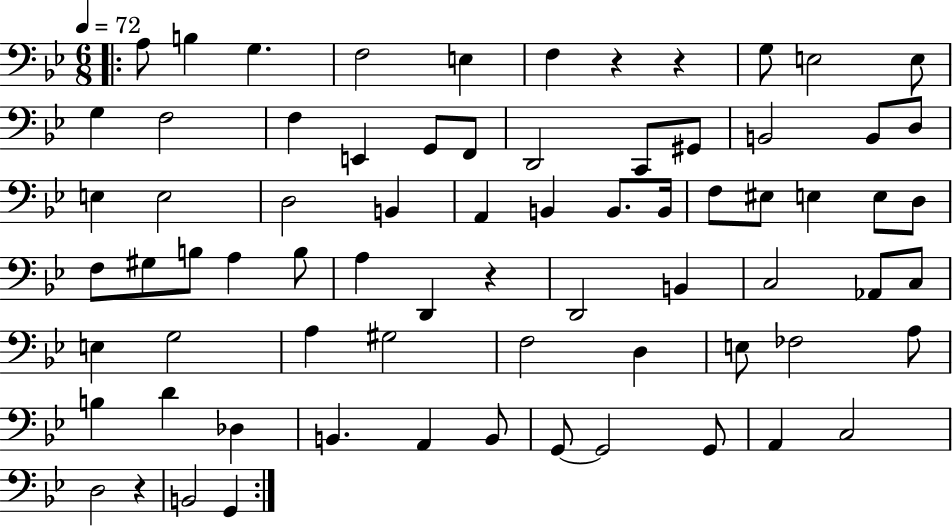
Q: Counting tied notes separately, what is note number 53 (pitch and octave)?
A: E3